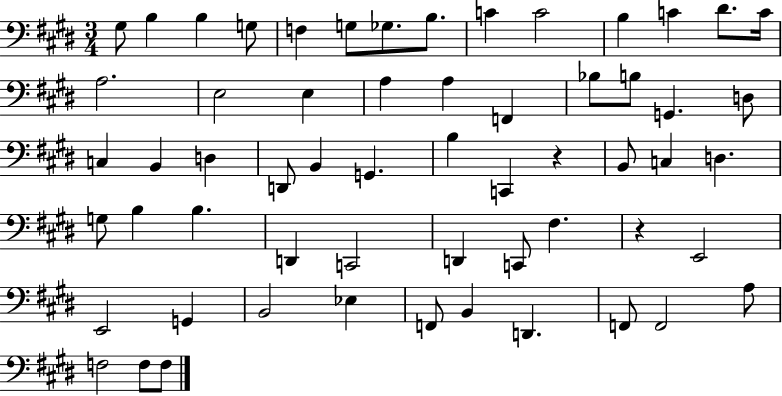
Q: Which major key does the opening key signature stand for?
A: E major